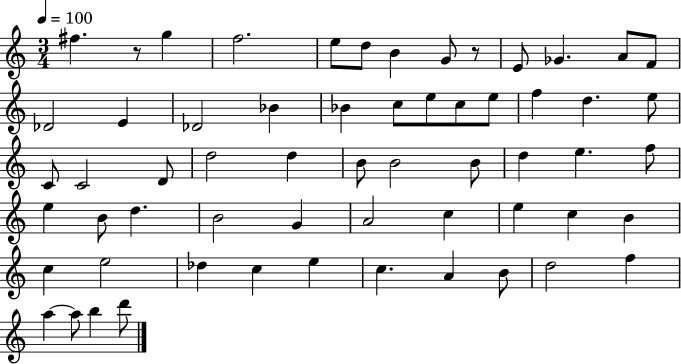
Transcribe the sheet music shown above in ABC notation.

X:1
T:
M:3/4
L:1/8
Q:1/4=100
K:C
^f3 z g2 | f6 | e d B2 G z | E _G3 A F |
_D4 E2 | _D4 _B2 | _B2 c e c e | f2 d3 e |
C C4 D | d4 d2 | B B4 B | d2 e3 f |
e2 B d3 | B4 G2 | A4 c2 | e2 c2 B2 |
c2 e4 | _d2 c2 e2 | c3 A2 B | d4 f2 |
a2- a b2 d' |]